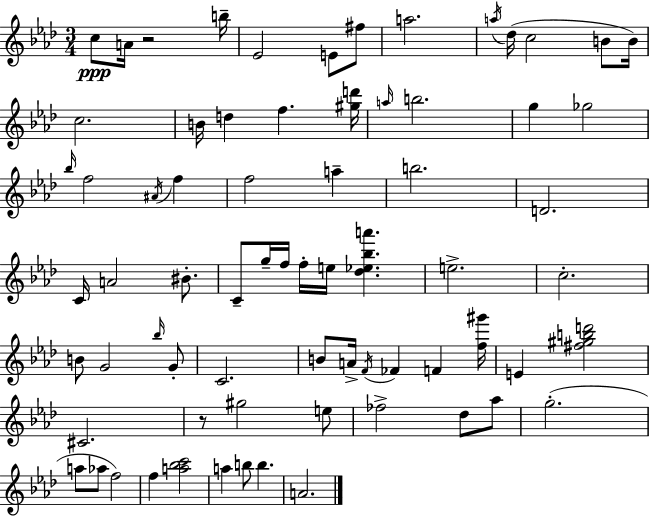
C5/e A4/s R/h B5/s Eb4/h E4/e F#5/e A5/h. {A5/s} Db5/s C5/h B4/e B4/s C5/h. B4/s D5/q F5/q. [G#5,D6]/s {A5/s} B5/h. G5/q Gb5/h {Bb5/s} F5/h {A#4/s} F5/q F5/h A5/q B5/h. D4/h. C4/s A4/h B#4/e. C4/e G5/s F5/s F5/s E5/s [Db5,Eb5,Bb5,A6]/q. E5/h. C5/h. B4/e G4/h {Bb5/s} G4/e C4/h. B4/e A4/s {F4/s} Fb4/q F4/q [F5,G#6]/s E4/q [F#5,G#5,B5,D6]/h C#4/h. R/e G#5/h E5/e Fb5/h Db5/e Ab5/e G5/h. A5/e Ab5/e F5/h F5/q [A5,Bb5,C6]/h A5/q B5/e B5/q. A4/h.